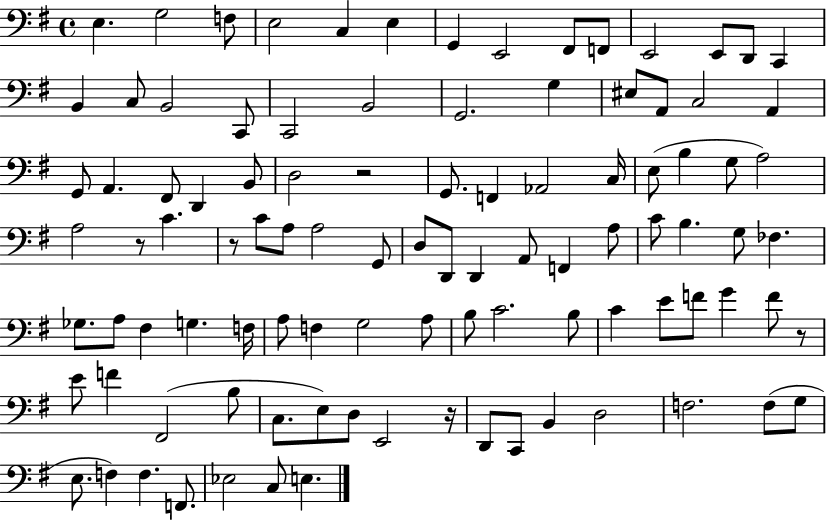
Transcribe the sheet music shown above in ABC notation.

X:1
T:
M:C
L:1/8
K:G clef=bass
E,3 G,4 =F, | E,4 C,2 E,2 | G,,2 E,,4 F,, =F,, | E,,4 E,, D,, C,,2 |
B,,2 C, B,,4 C,, | C,,4 B,,4 | G,,6 G,2 | ^E, A,, C,4 A,,2 |
G,, A,,3 F,, D,,2 B,, | D,4 z4 | G,,3/2 =F,,2 _A,,4 C,/2 | (E, B,2 G, A,4) |
A,4 z C3 | z C A, A,4 G,, | D, D,, D,,2 A,, =F,,2 A, | C B,3 G, _F,3 |
_G,3/2 A, F,2 =G,3 =F,/2 | A, =F,2 G,4 A, | B, C6 B, | C2 E =F G2 =F z |
E =F2 (^F,,4 B, | C,3/2 E,) D, E,,4 z/2 | D,, C,, B,,2 D,4 | =F,6 (=F, G, |
E,3/2 =F,2) =F,3 =F,,3/2 | _E,4 C, =E,3 |]